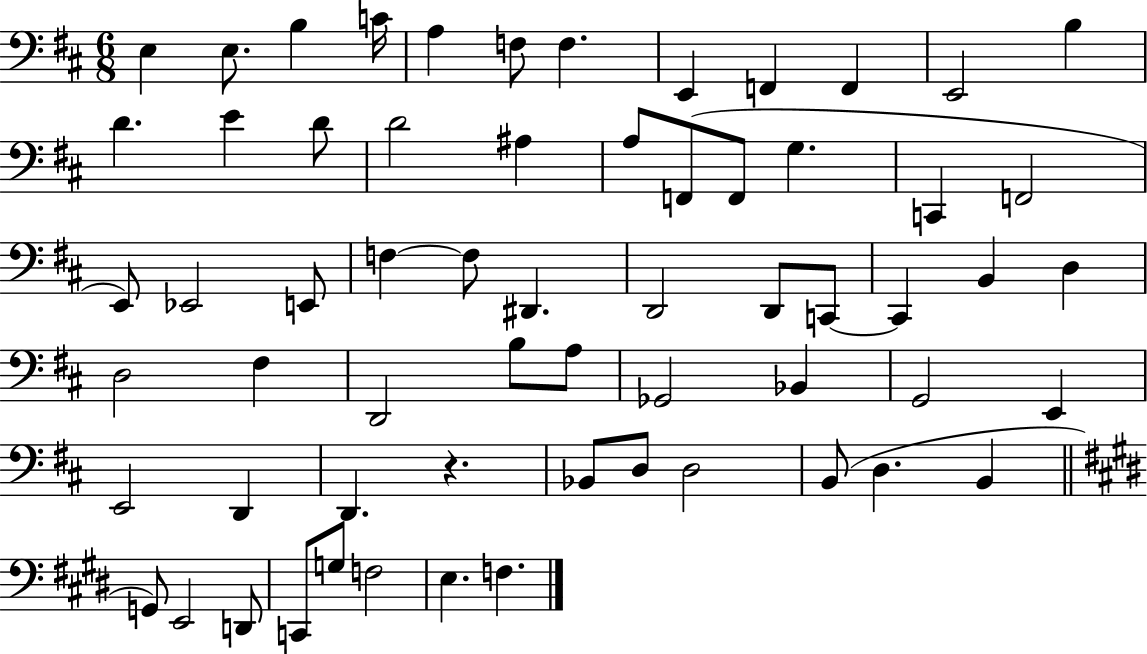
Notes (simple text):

E3/q E3/e. B3/q C4/s A3/q F3/e F3/q. E2/q F2/q F2/q E2/h B3/q D4/q. E4/q D4/e D4/h A#3/q A3/e F2/e F2/e G3/q. C2/q F2/h E2/e Eb2/h E2/e F3/q F3/e D#2/q. D2/h D2/e C2/e C2/q B2/q D3/q D3/h F#3/q D2/h B3/e A3/e Gb2/h Bb2/q G2/h E2/q E2/h D2/q D2/q. R/q. Bb2/e D3/e D3/h B2/e D3/q. B2/q G2/e E2/h D2/e C2/e G3/e F3/h E3/q. F3/q.